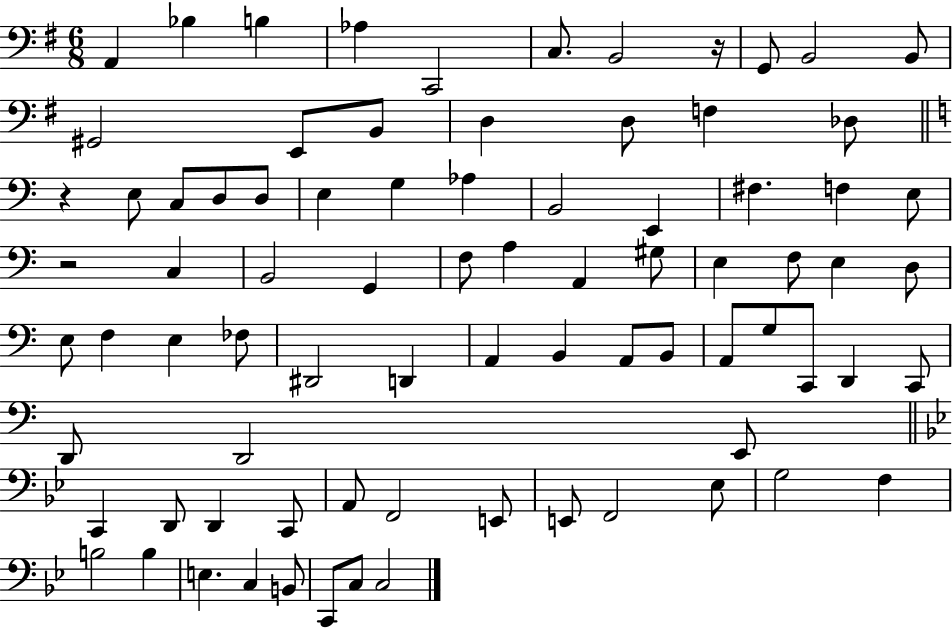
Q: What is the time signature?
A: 6/8